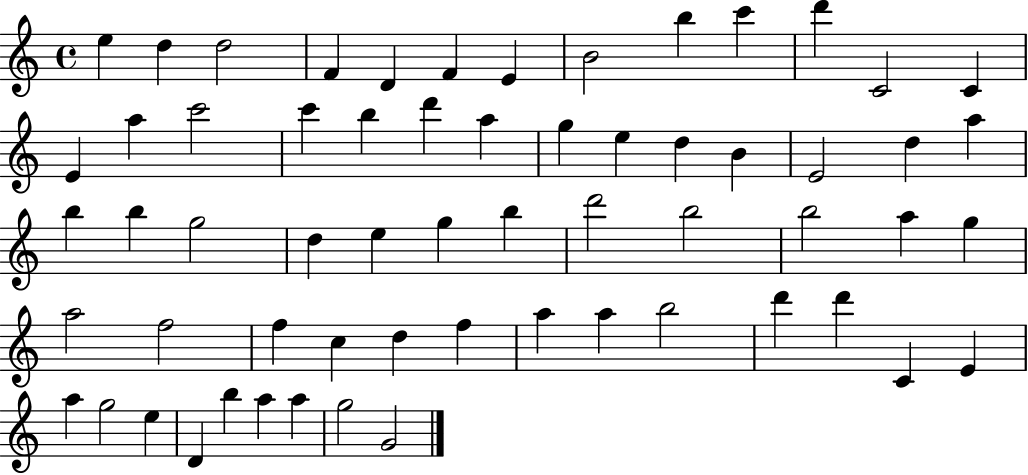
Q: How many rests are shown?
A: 0